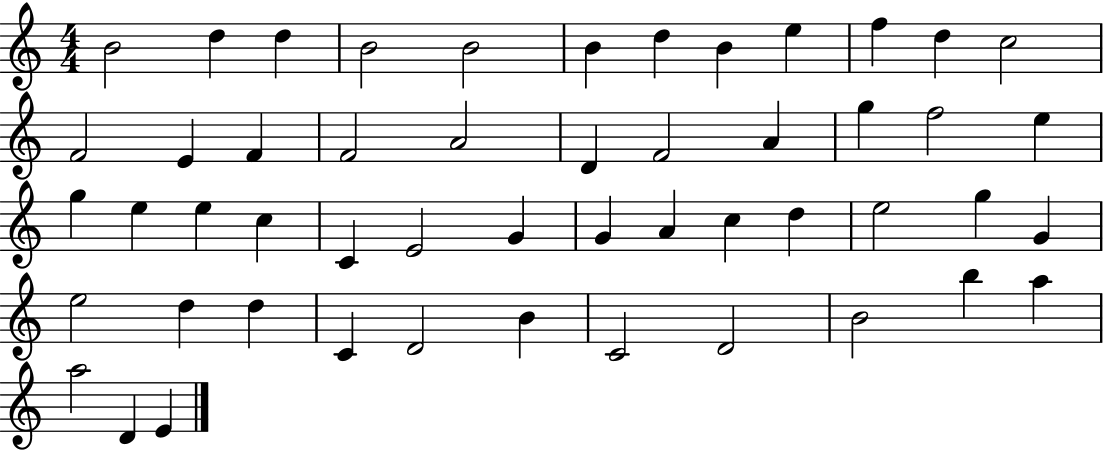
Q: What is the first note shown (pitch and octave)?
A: B4